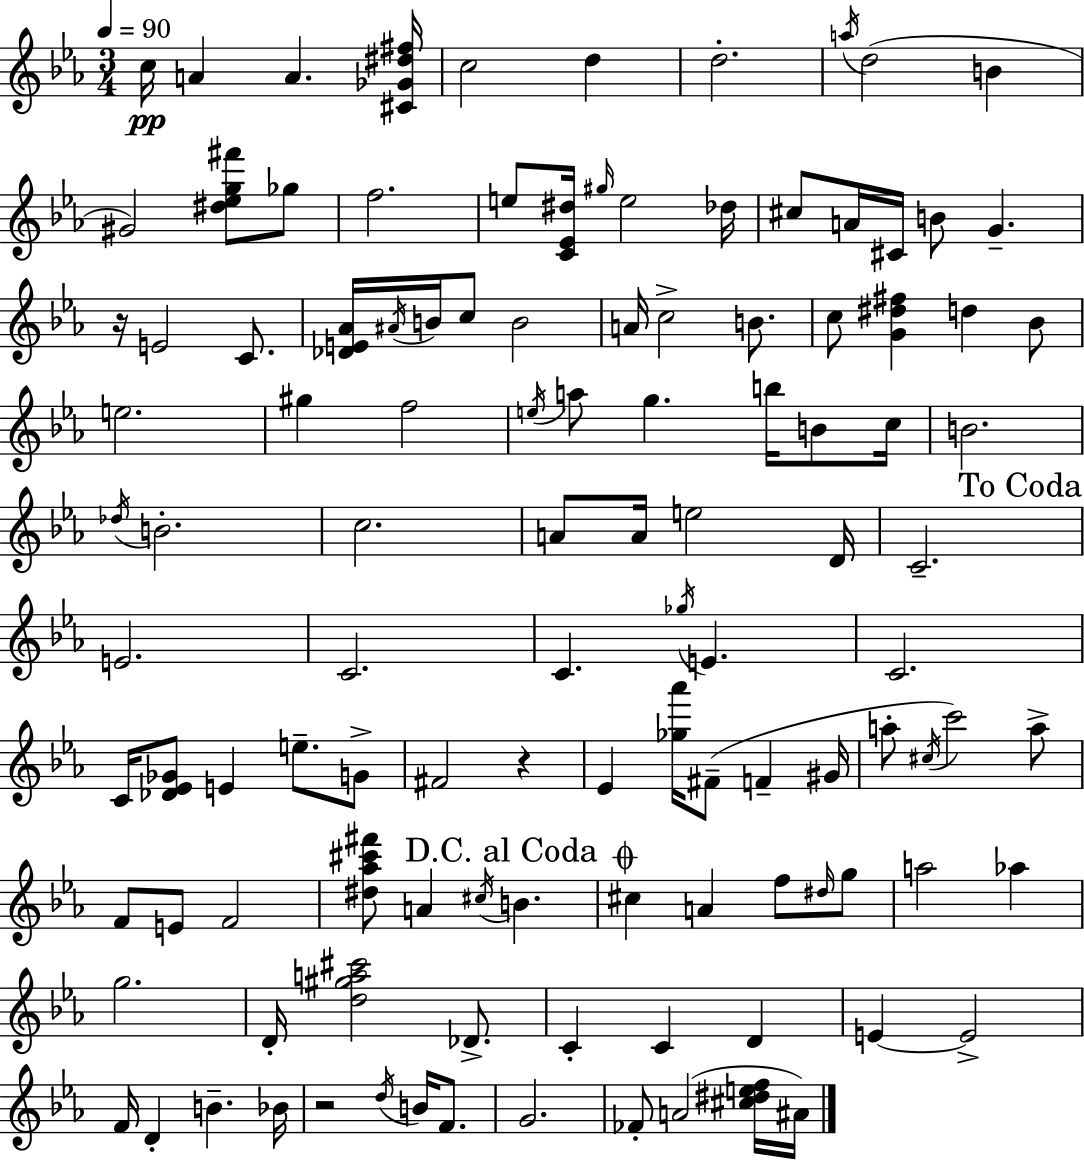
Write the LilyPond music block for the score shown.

{
  \clef treble
  \numericTimeSignature
  \time 3/4
  \key ees \major
  \tempo 4 = 90
  c''16\pp a'4 a'4. <cis' ges' dis'' fis''>16 | c''2 d''4 | d''2.-. | \acciaccatura { a''16 } d''2( b'4 | \break gis'2) <dis'' ees'' g'' fis'''>8 ges''8 | f''2. | e''8 <c' ees' dis''>16 \grace { gis''16 } e''2 des''16 | cis''8 a'16 cis'16 b'8 g'4.-- | \break r16 e'2 c'8. | <des' e' aes'>16 \acciaccatura { ais'16 } b'16 c''8 b'2 | a'16 c''2-> b'8. | c''8 <g' dis'' fis''>4 d''4 bes'8 | \break e''2. | gis''4 f''2 | \acciaccatura { e''16 } a''8 g''4. b''16 b'8 c''16 | b'2. | \break \acciaccatura { des''16 } b'2.-. | c''2. | a'8 a'16 e''2 d'16 | c'2.-- | \break \once \override Score.RehearsalMark.break-visibility = #begin-of-line-invisible \once \override Score.RehearsalMark.self-alignment-X = #RIGHT \mark "To Coda" e'2. | c'2. | c'4. \acciaccatura { ges''16 } e'4. | c'2. | \break c'16 <des' ees' ges'>8 e'4 e''8.-- g'8-> | fis'2 r4 | ees'4 <ges'' aes'''>16 fis'8--( f'4-- gis'16 | a''8-. \acciaccatura { cis''16 } c'''2) a''8-> | \break f'8 e'8 f'2 | <dis'' aes'' cis''' fis'''>8 a'4 \acciaccatura { cis''16 } b'4. | \once \override Score.RehearsalMark.break-visibility = #begin-of-line-invisible \once \override Score.RehearsalMark.self-alignment-X = #RIGHT \mark "D.C. al Coda" <>^\markup { \musicglyph "scripts.coda" } cis''4 a'4 f''8 \grace { dis''16 } g''8 | a''2 aes''4 | \break g''2. | d'16-. <d'' gis'' a'' cis'''>2 des'8.-> | c'4-. c'4 d'4 | e'4~ e'2-> | \break f'16 d'4-. b'4.-- bes'16 | r2 \acciaccatura { d''16 } b'16 f'8. | g'2. | fes'8-. a'2( <cis'' dis'' e'' f''>16 ais'16) | \break \bar "|."
}